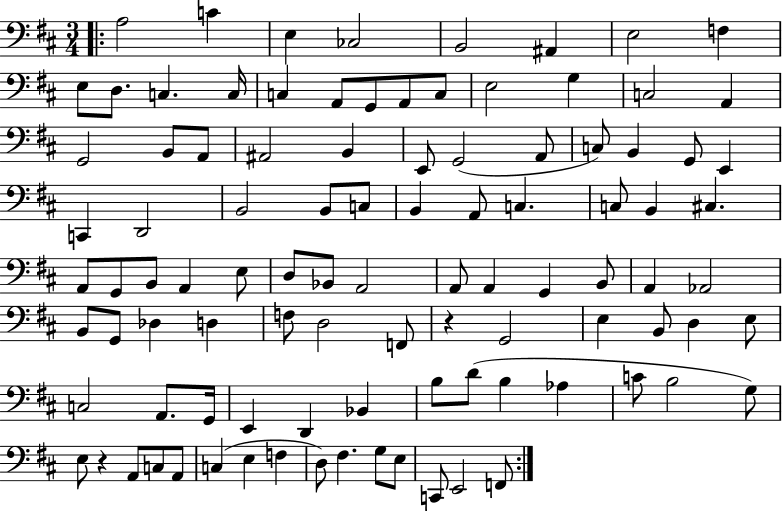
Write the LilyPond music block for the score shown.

{
  \clef bass
  \numericTimeSignature
  \time 3/4
  \key d \major
  \repeat volta 2 { \bar ".|:" a2 c'4 | e4 ces2 | b,2 ais,4 | e2 f4 | \break e8 d8. c4. c16 | c4 a,8 g,8 a,8 c8 | e2 g4 | c2 a,4 | \break g,2 b,8 a,8 | ais,2 b,4 | e,8 g,2( a,8 | c8) b,4 g,8 e,4 | \break c,4 d,2 | b,2 b,8 c8 | b,4 a,8 c4. | c8 b,4 cis4. | \break a,8 g,8 b,8 a,4 e8 | d8 bes,8 a,2 | a,8 a,4 g,4 b,8 | a,4 aes,2 | \break b,8 g,8 des4 d4 | f8 d2 f,8 | r4 g,2 | e4 b,8 d4 e8 | \break c2 a,8. g,16 | e,4 d,4 bes,4 | b8 d'8( b4 aes4 | c'8 b2 g8) | \break e8 r4 a,8 c8 a,8 | c4( e4 f4 | d8) fis4. g8 e8 | c,8 e,2 f,8 | \break }
}